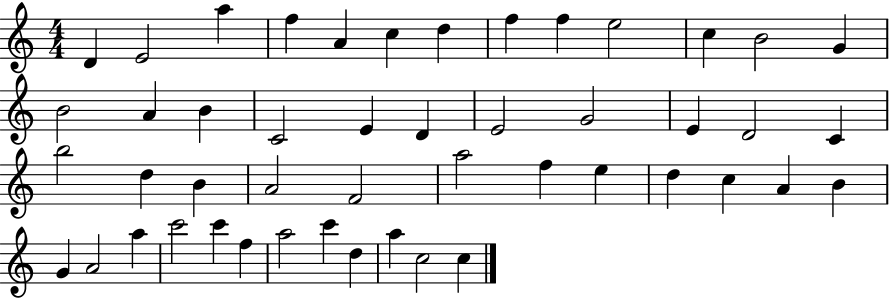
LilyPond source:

{
  \clef treble
  \numericTimeSignature
  \time 4/4
  \key c \major
  d'4 e'2 a''4 | f''4 a'4 c''4 d''4 | f''4 f''4 e''2 | c''4 b'2 g'4 | \break b'2 a'4 b'4 | c'2 e'4 d'4 | e'2 g'2 | e'4 d'2 c'4 | \break b''2 d''4 b'4 | a'2 f'2 | a''2 f''4 e''4 | d''4 c''4 a'4 b'4 | \break g'4 a'2 a''4 | c'''2 c'''4 f''4 | a''2 c'''4 d''4 | a''4 c''2 c''4 | \break \bar "|."
}